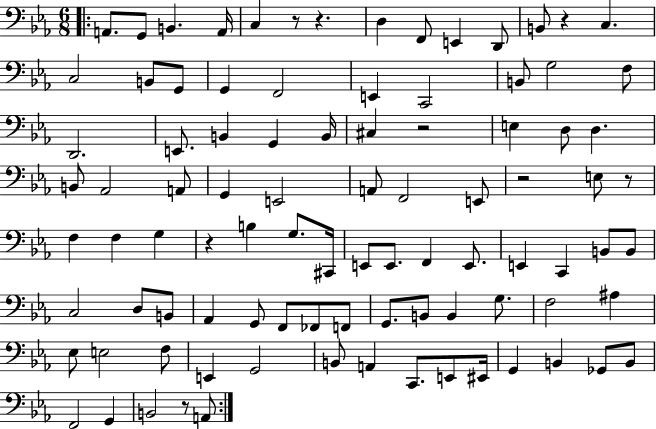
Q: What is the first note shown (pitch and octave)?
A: A2